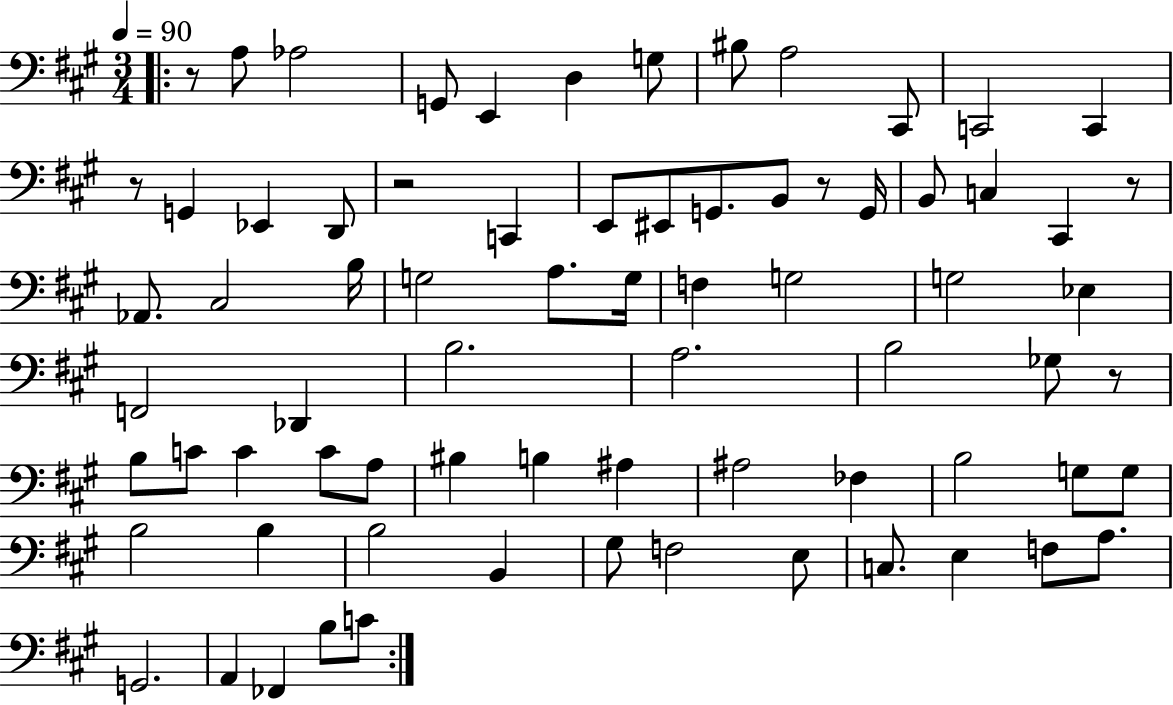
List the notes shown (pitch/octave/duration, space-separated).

R/e A3/e Ab3/h G2/e E2/q D3/q G3/e B#3/e A3/h C#2/e C2/h C2/q R/e G2/q Eb2/q D2/e R/h C2/q E2/e E#2/e G2/e. B2/e R/e G2/s B2/e C3/q C#2/q R/e Ab2/e. C#3/h B3/s G3/h A3/e. G3/s F3/q G3/h G3/h Eb3/q F2/h Db2/q B3/h. A3/h. B3/h Gb3/e R/e B3/e C4/e C4/q C4/e A3/e B#3/q B3/q A#3/q A#3/h Fb3/q B3/h G3/e G3/e B3/h B3/q B3/h B2/q G#3/e F3/h E3/e C3/e. E3/q F3/e A3/e. G2/h. A2/q Fb2/q B3/e C4/e